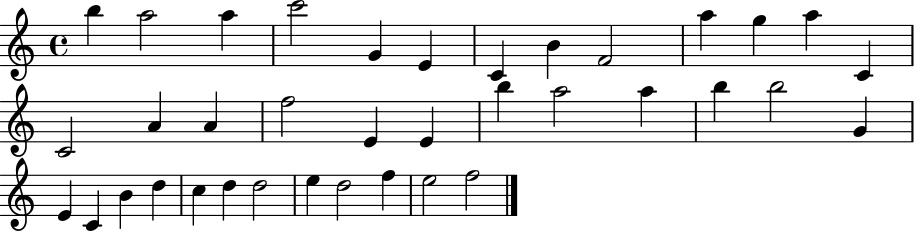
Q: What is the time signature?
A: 4/4